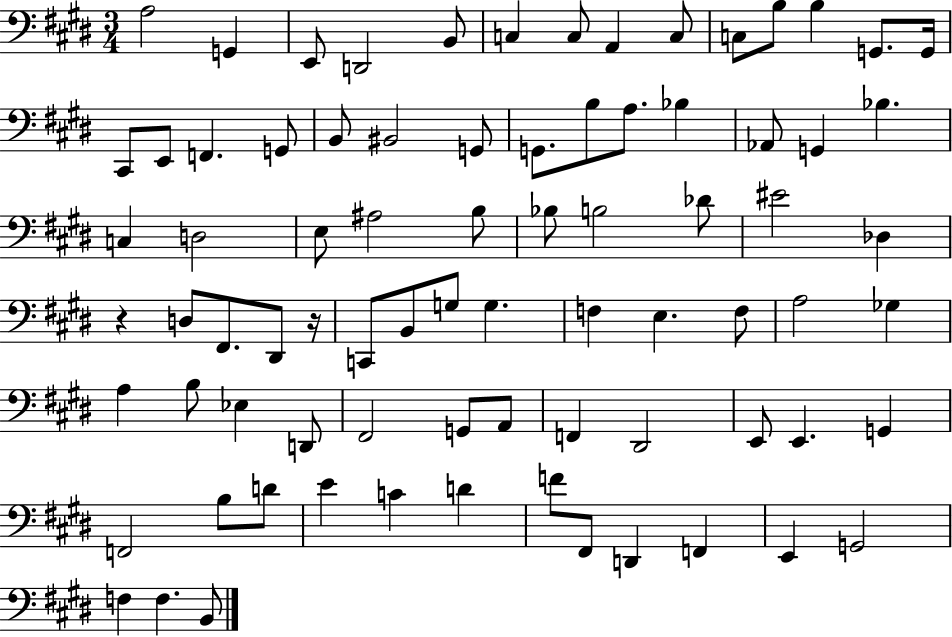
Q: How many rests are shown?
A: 2